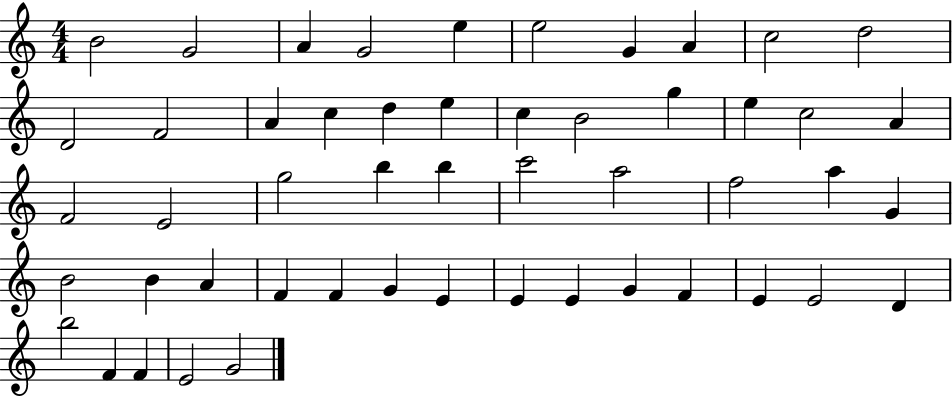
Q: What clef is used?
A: treble